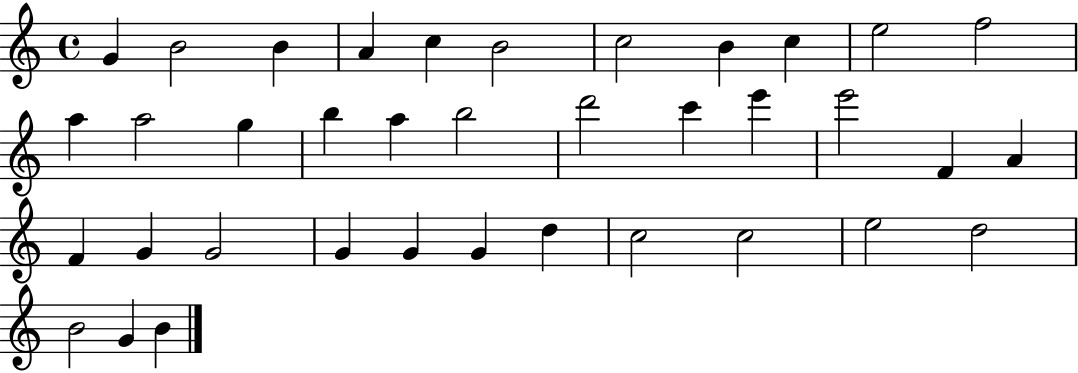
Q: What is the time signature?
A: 4/4